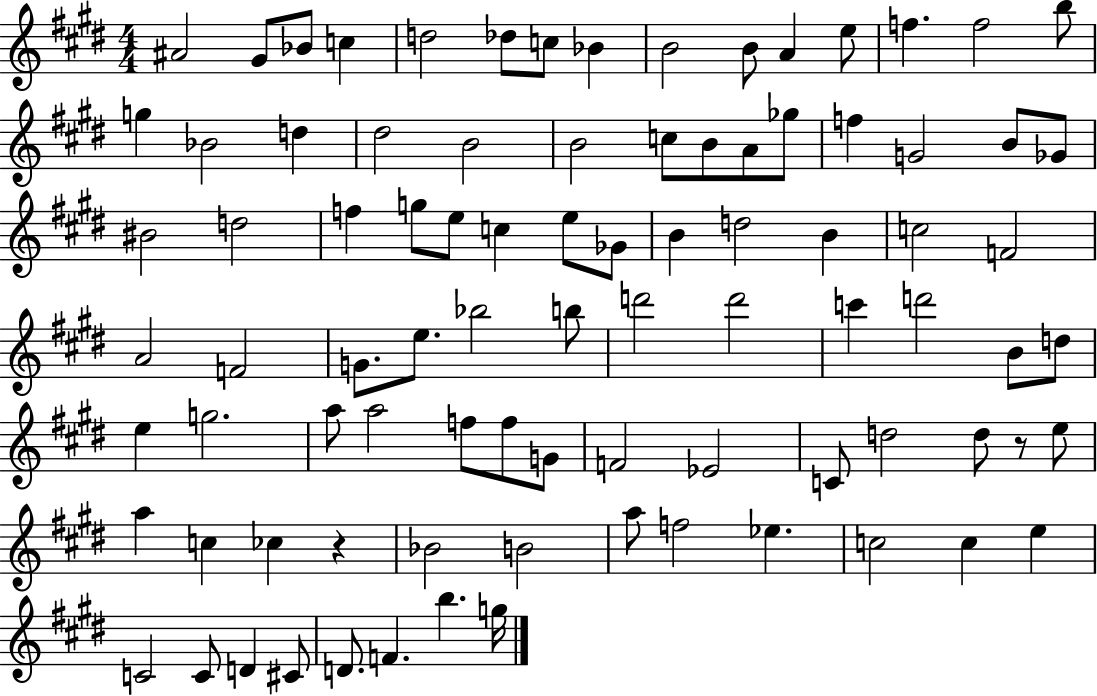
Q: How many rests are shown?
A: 2